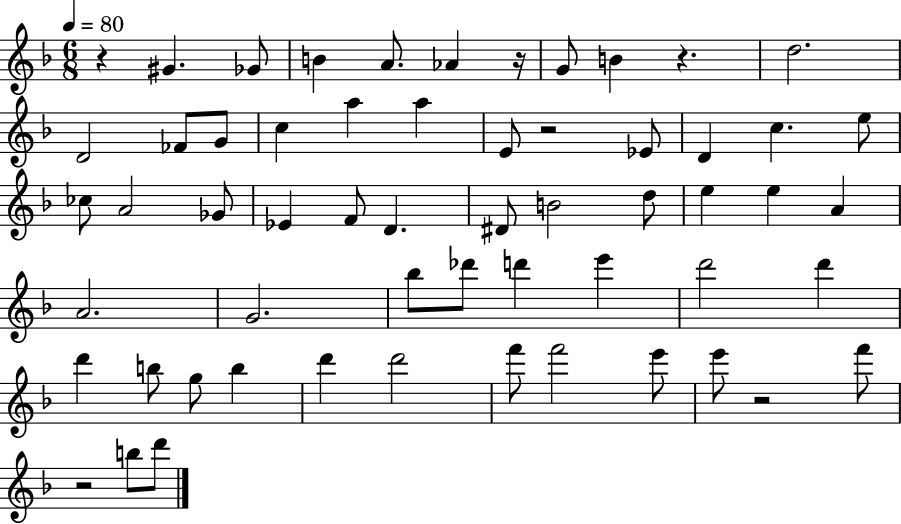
{
  \clef treble
  \numericTimeSignature
  \time 6/8
  \key f \major
  \tempo 4 = 80
  r4 gis'4. ges'8 | b'4 a'8. aes'4 r16 | g'8 b'4 r4. | d''2. | \break d'2 fes'8 g'8 | c''4 a''4 a''4 | e'8 r2 ees'8 | d'4 c''4. e''8 | \break ces''8 a'2 ges'8 | ees'4 f'8 d'4. | dis'8 b'2 d''8 | e''4 e''4 a'4 | \break a'2. | g'2. | bes''8 des'''8 d'''4 e'''4 | d'''2 d'''4 | \break d'''4 b''8 g''8 b''4 | d'''4 d'''2 | f'''8 f'''2 e'''8 | e'''8 r2 f'''8 | \break r2 b''8 d'''8 | \bar "|."
}